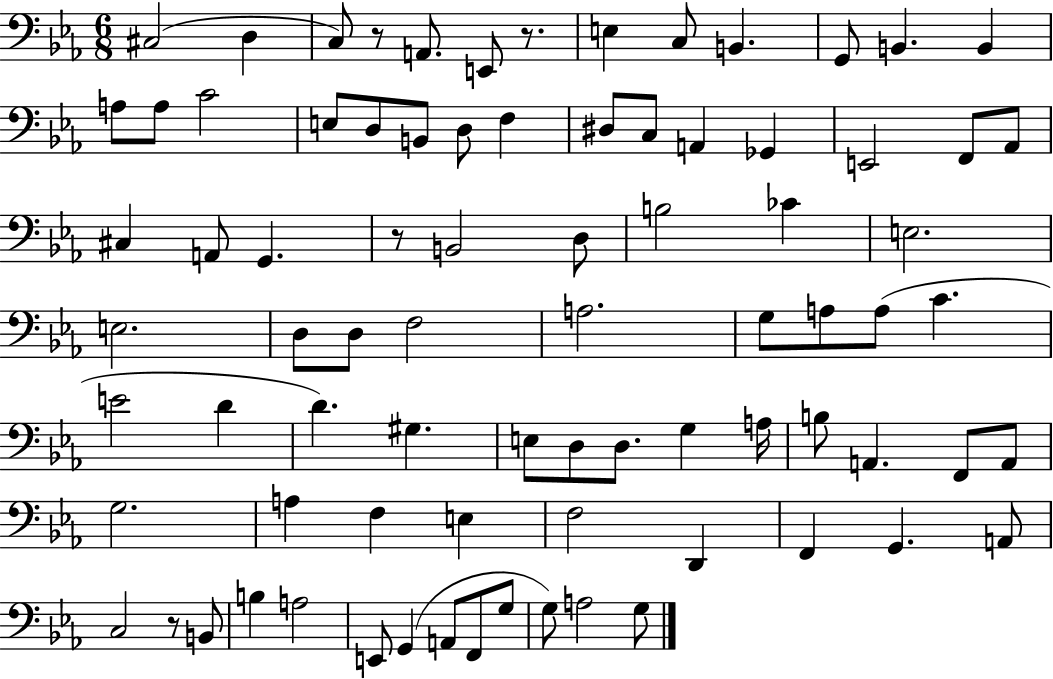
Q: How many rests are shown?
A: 4